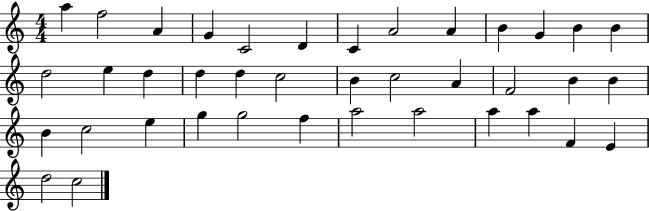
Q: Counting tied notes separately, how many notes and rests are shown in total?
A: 39